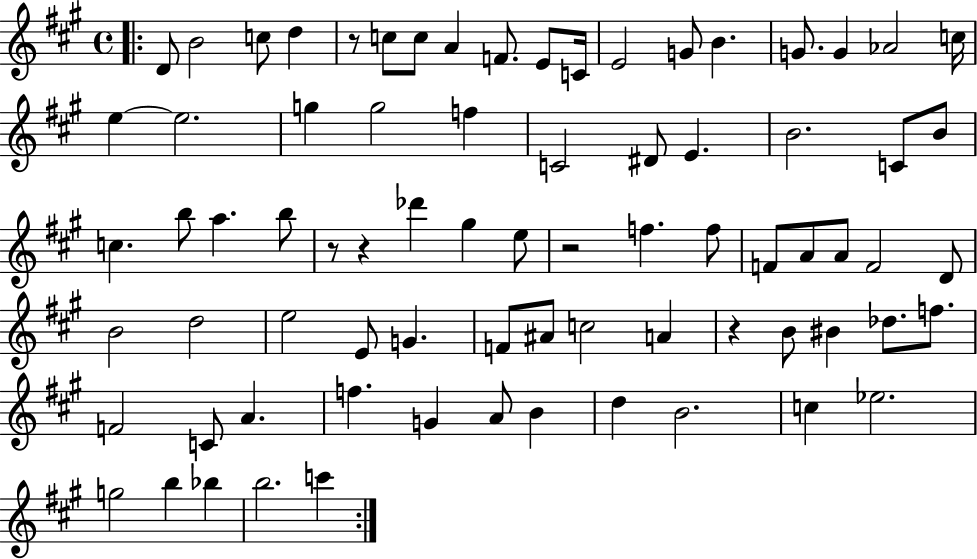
{
  \clef treble
  \time 4/4
  \defaultTimeSignature
  \key a \major
  \repeat volta 2 { \bar ".|:" d'8 b'2 c''8 d''4 | r8 c''8 c''8 a'4 f'8. e'8 c'16 | e'2 g'8 b'4. | g'8. g'4 aes'2 c''16 | \break e''4~ e''2. | g''4 g''2 f''4 | c'2 dis'8 e'4. | b'2. c'8 b'8 | \break c''4. b''8 a''4. b''8 | r8 r4 des'''4 gis''4 e''8 | r2 f''4. f''8 | f'8 a'8 a'8 f'2 d'8 | \break b'2 d''2 | e''2 e'8 g'4. | f'8 ais'8 c''2 a'4 | r4 b'8 bis'4 des''8. f''8. | \break f'2 c'8 a'4. | f''4. g'4 a'8 b'4 | d''4 b'2. | c''4 ees''2. | \break g''2 b''4 bes''4 | b''2. c'''4 | }
}